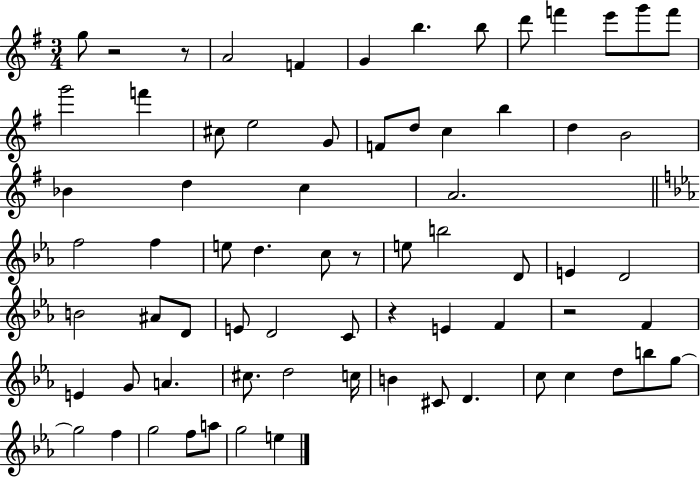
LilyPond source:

{
  \clef treble
  \numericTimeSignature
  \time 3/4
  \key g \major
  g''8 r2 r8 | a'2 f'4 | g'4 b''4. b''8 | d'''8 f'''4 e'''8 g'''8 f'''8 | \break g'''2 f'''4 | cis''8 e''2 g'8 | f'8 d''8 c''4 b''4 | d''4 b'2 | \break bes'4 d''4 c''4 | a'2. | \bar "||" \break \key ees \major f''2 f''4 | e''8 d''4. c''8 r8 | e''8 b''2 d'8 | e'4 d'2 | \break b'2 ais'8 d'8 | e'8 d'2 c'8 | r4 e'4 f'4 | r2 f'4 | \break e'4 g'8 a'4. | cis''8. d''2 c''16 | b'4 cis'8 d'4. | c''8 c''4 d''8 b''8 g''8~ | \break g''2 f''4 | g''2 f''8 a''8 | g''2 e''4 | \bar "|."
}